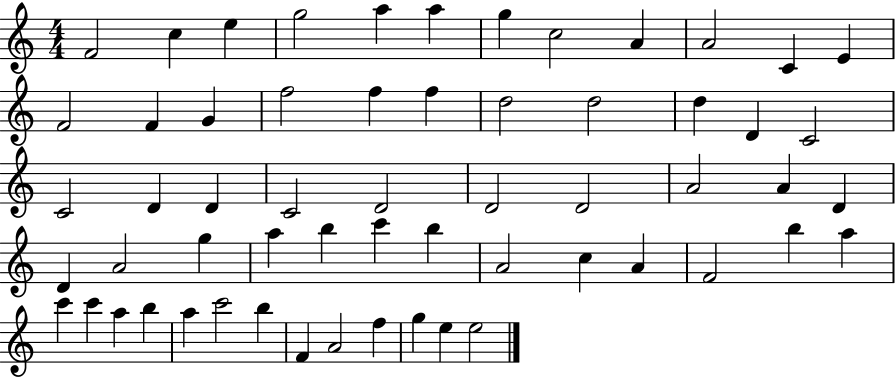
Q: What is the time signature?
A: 4/4